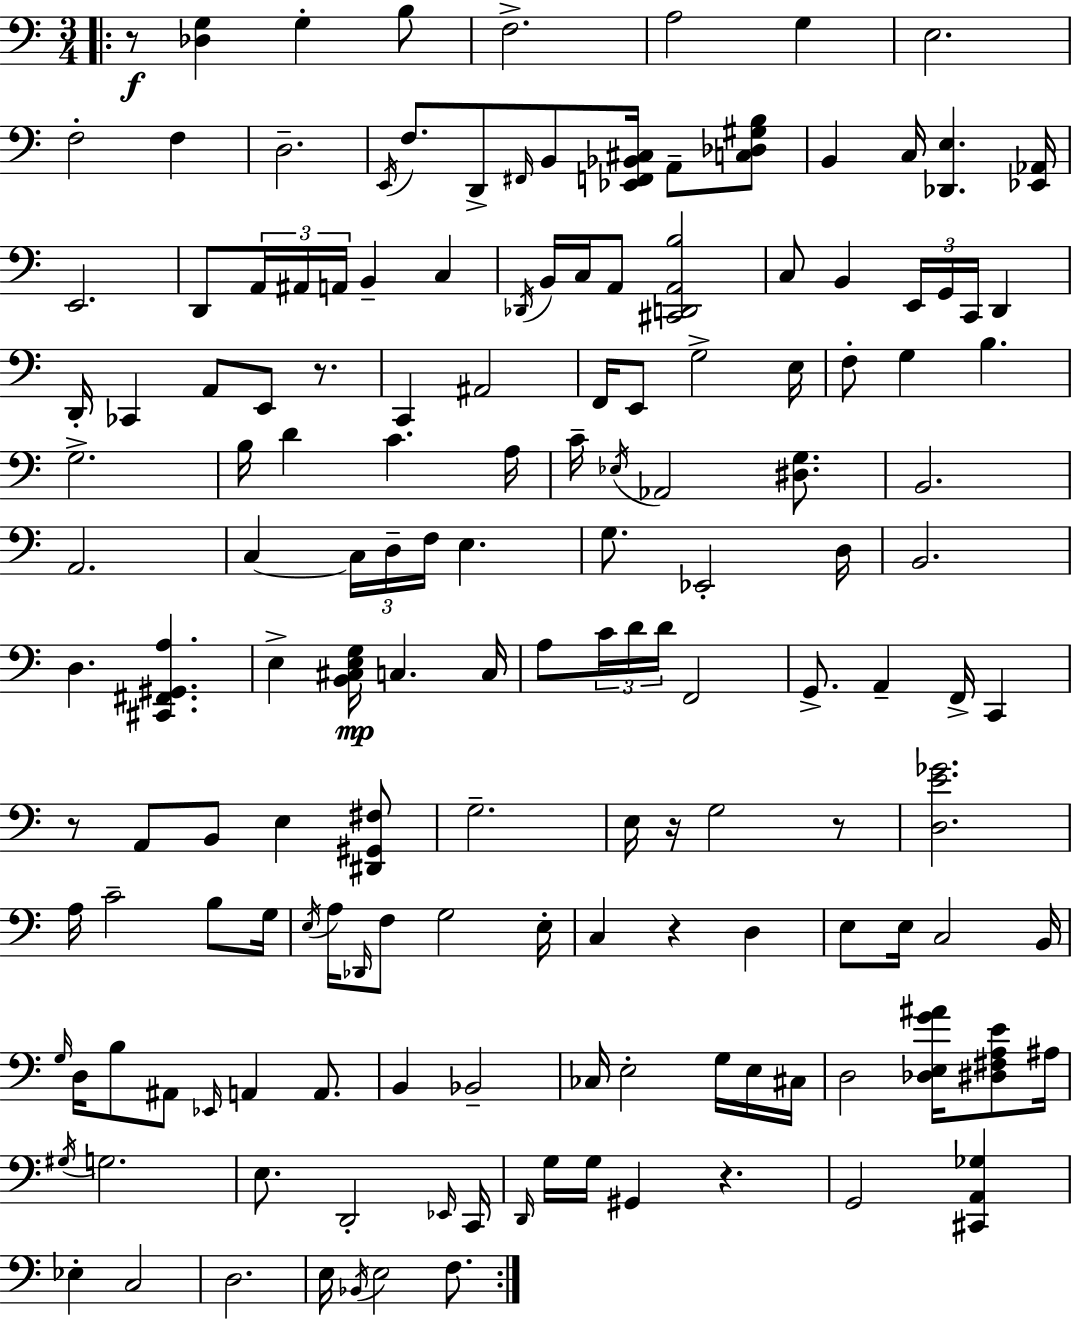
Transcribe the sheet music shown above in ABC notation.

X:1
T:
M:3/4
L:1/8
K:C clef=bass
|: !f!z [_D,G,]2 .G,2 B, | !accent!F,6 | A,4 G,2 | E,6 |
.F,4 F,2 | !tenuto!D,6 | {/E,,/2} F,3/2 !accent!D,, {^F,,/2} B,, [_E,,=F,,_B,,^C,]/2 !tenuto!A,, [=C,_D,^G,=B,] | B,,2 C,/2 [_D,,E,]3 [_E,,_A,,]/2 |
E,,6 | D,, (3A,,/2 ^A,,/2 =A,,/2 !tenuto!B,,2 C,2 | {/_D,,/2} B,,/2 C,/2 A,, [^C,,=D,,A,,B,]4 | C, B,,2 (3E,,/2 G,,/2 C,,/2 D,,2 |
.D,,/2 _C,,2 A,, E,, z3/2 | C,,2 ^A,,4 | F,,/2 E,, !accent!G,4 E,/2 | .F, G,2 B,3 |
!accent!G,6 | B,/2 D2 C3 A,/2 | !tenuto!C/2 {/_E,/2} _A,,4 [^D,G,]3/2 | B,,6 |
A,,6 | C,2- (3C,/2 !tenuto!D,/2 F,/2 E,3 | G,3/2 ._E,,4 D,/2 | B,,6 |
D,3 [^C,,^F,,^G,,A,]3 | !accent!E,2 !mp![B,,^C,E,G,]/2 =C,3 =C,/2 | A, (3C/2 D/2 D/2 F,,4 | !accent!G,,3/2 !tenuto!A,,2 !accent!F,,/2 C,,2 |
z A,, B,, E,2 [^D,,^G,,^F,] | !tenuto!G,6 | E,/2 z/2 G,4 z | [D,E_G]6 |
A,/2 !tenuto!C4 B, G,/2 | {/E,/2} A,/2 {_D,,/2} F, G,4 .E,/2 | C,2 z2 D,2 | E, E,/2 C,4 B,,/2 |
{G,/2} D,/2 B, ^A,, {_E,,/2} =A,,2 =A,,3/2 | B,,2 !tenuto!_B,,4 | _C,/2 .E,4 G,/2 E,/2 ^C,/2 | D,4 [_D,E,G^A]/2 [^D,^F,=A,E] ^A,/2 |
{/^G,/2} =G,6 | E,3/2 .D,,4 {_E,,/2} C,,/2 | {D,,/2} G,/2 G,/2 ^G,,2 z3 | G,,4 [^C,,A,,_G,]2 |
._E,2 C,4 | D,6 | E,/2 {/_B,,/2} E,4 F,3/2 :|